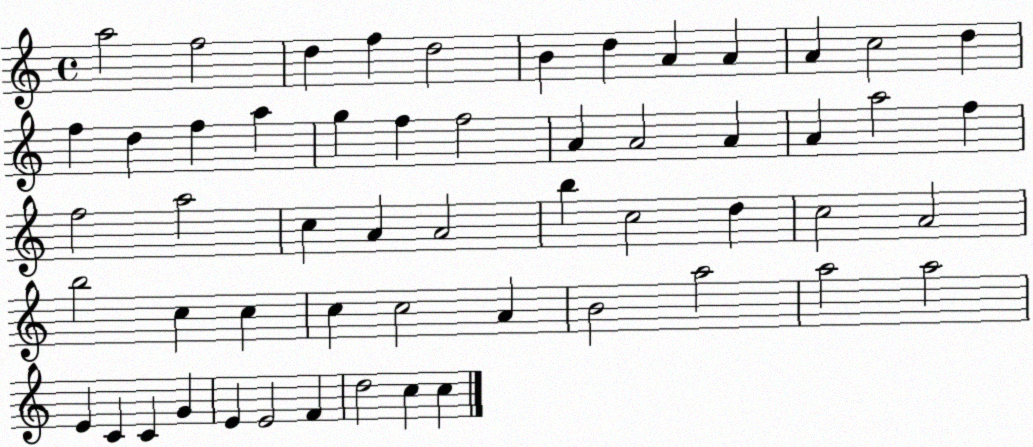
X:1
T:
M:C
L:1/8
K:C
a4 f4 | d2 f2 d4 | B2 d2 A2 A2 | A2 c4 d2 |
f2 d2 f2 a2 | g2 f2 f4 | A2 A4 A2 | A2 a4 f2 |
f4 a4 | c2 A2 A4 | b2 c4 d2 | c4 A4 |
b4 c2 c2 | c2 c4 A2 | B4 a4 | a4 a4 |
E2 C2 C2 G2 | E2 E4 F2 | d4 c2 c2 |]